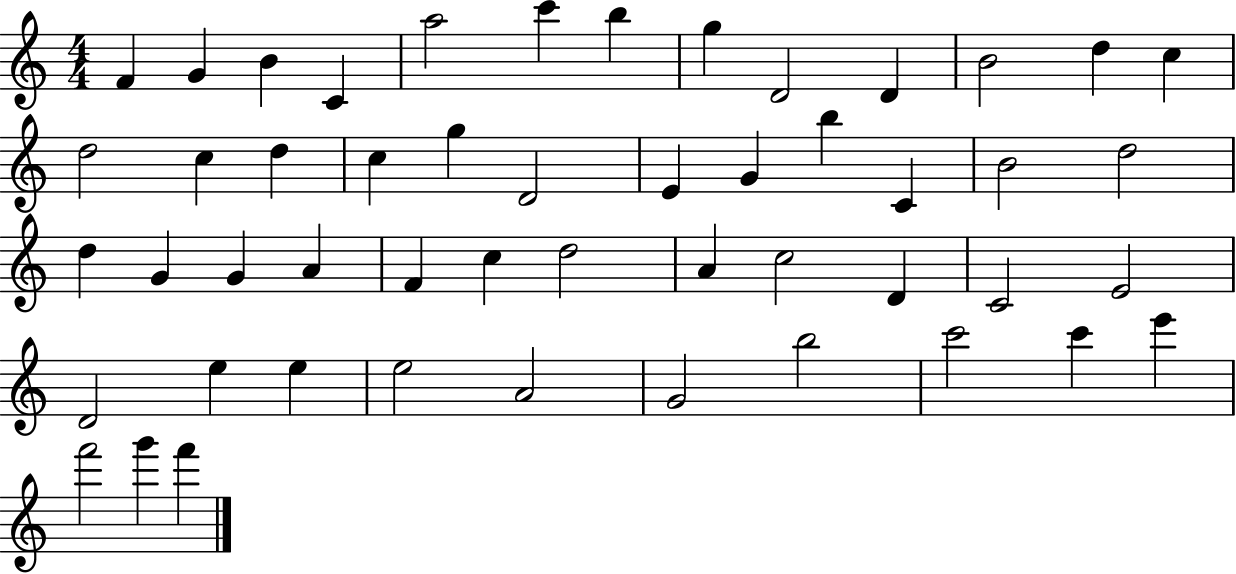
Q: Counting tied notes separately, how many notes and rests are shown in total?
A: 50